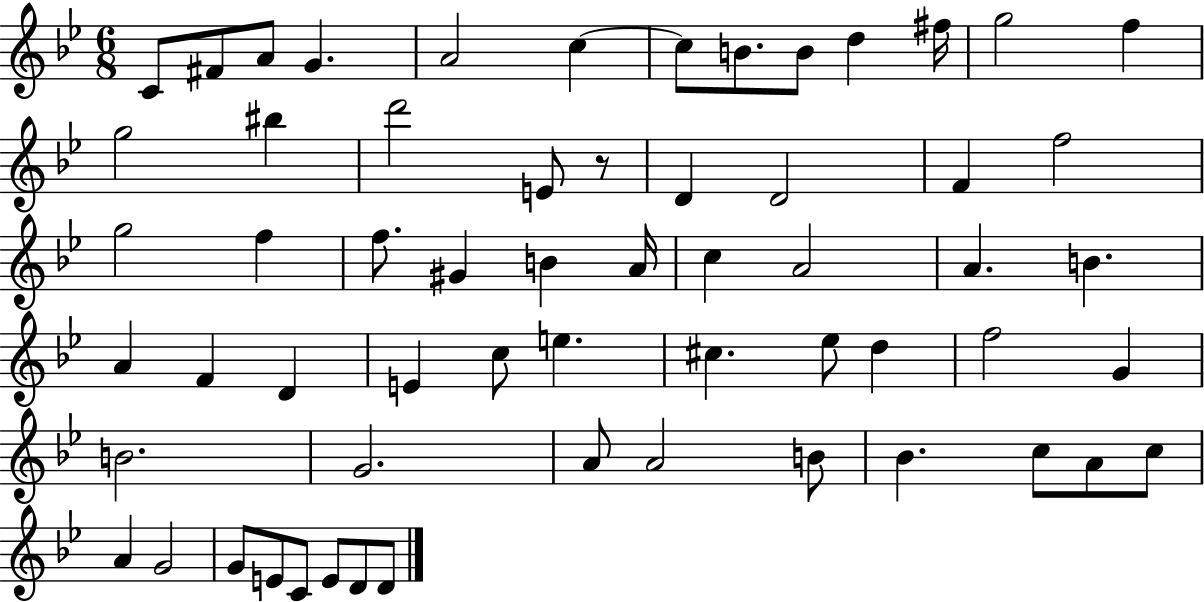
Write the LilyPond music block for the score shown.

{
  \clef treble
  \numericTimeSignature
  \time 6/8
  \key bes \major
  c'8 fis'8 a'8 g'4. | a'2 c''4~ | c''8 b'8. b'8 d''4 fis''16 | g''2 f''4 | \break g''2 bis''4 | d'''2 e'8 r8 | d'4 d'2 | f'4 f''2 | \break g''2 f''4 | f''8. gis'4 b'4 a'16 | c''4 a'2 | a'4. b'4. | \break a'4 f'4 d'4 | e'4 c''8 e''4. | cis''4. ees''8 d''4 | f''2 g'4 | \break b'2. | g'2. | a'8 a'2 b'8 | bes'4. c''8 a'8 c''8 | \break a'4 g'2 | g'8 e'8 c'8 e'8 d'8 d'8 | \bar "|."
}